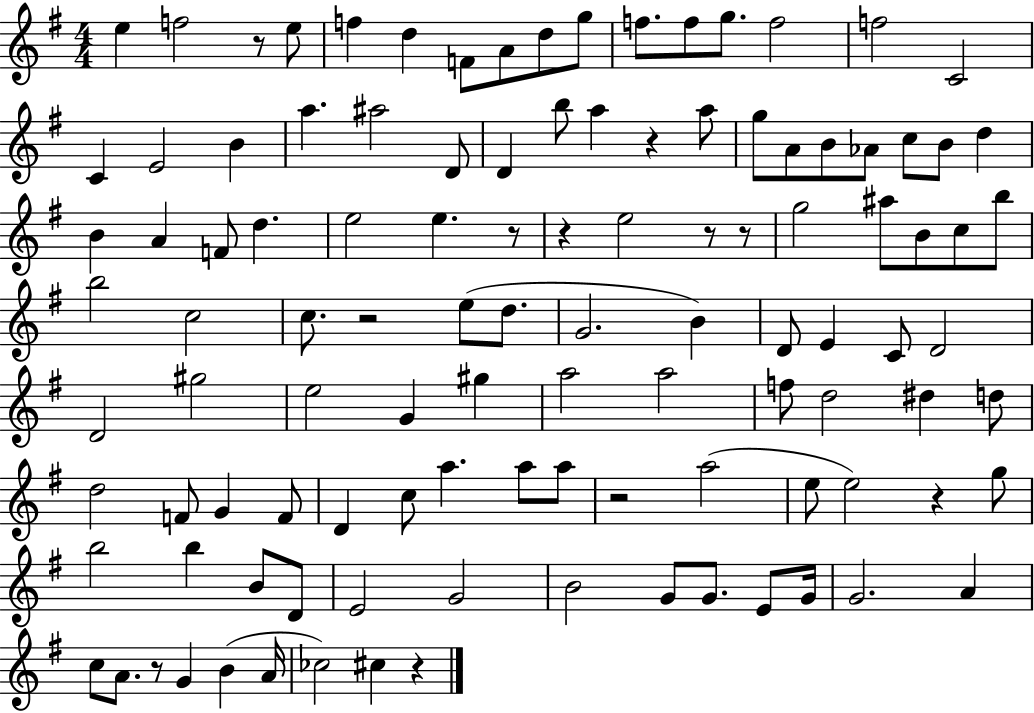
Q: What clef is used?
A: treble